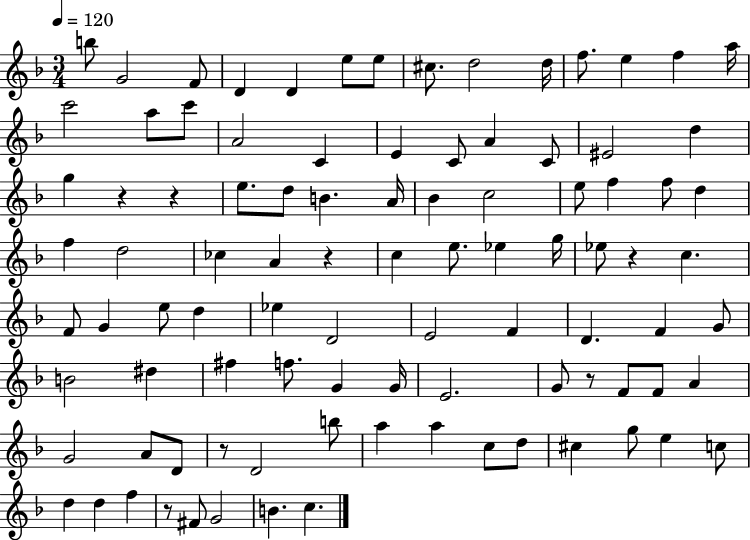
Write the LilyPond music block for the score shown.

{
  \clef treble
  \numericTimeSignature
  \time 3/4
  \key f \major
  \tempo 4 = 120
  b''8 g'2 f'8 | d'4 d'4 e''8 e''8 | cis''8. d''2 d''16 | f''8. e''4 f''4 a''16 | \break c'''2 a''8 c'''8 | a'2 c'4 | e'4 c'8 a'4 c'8 | eis'2 d''4 | \break g''4 r4 r4 | e''8. d''8 b'4. a'16 | bes'4 c''2 | e''8 f''4 f''8 d''4 | \break f''4 d''2 | ces''4 a'4 r4 | c''4 e''8. ees''4 g''16 | ees''8 r4 c''4. | \break f'8 g'4 e''8 d''4 | ees''4 d'2 | e'2 f'4 | d'4. f'4 g'8 | \break b'2 dis''4 | fis''4 f''8. g'4 g'16 | e'2. | g'8 r8 f'8 f'8 a'4 | \break g'2 a'8 d'8 | r8 d'2 b''8 | a''4 a''4 c''8 d''8 | cis''4 g''8 e''4 c''8 | \break d''4 d''4 f''4 | r8 fis'8 g'2 | b'4. c''4. | \bar "|."
}